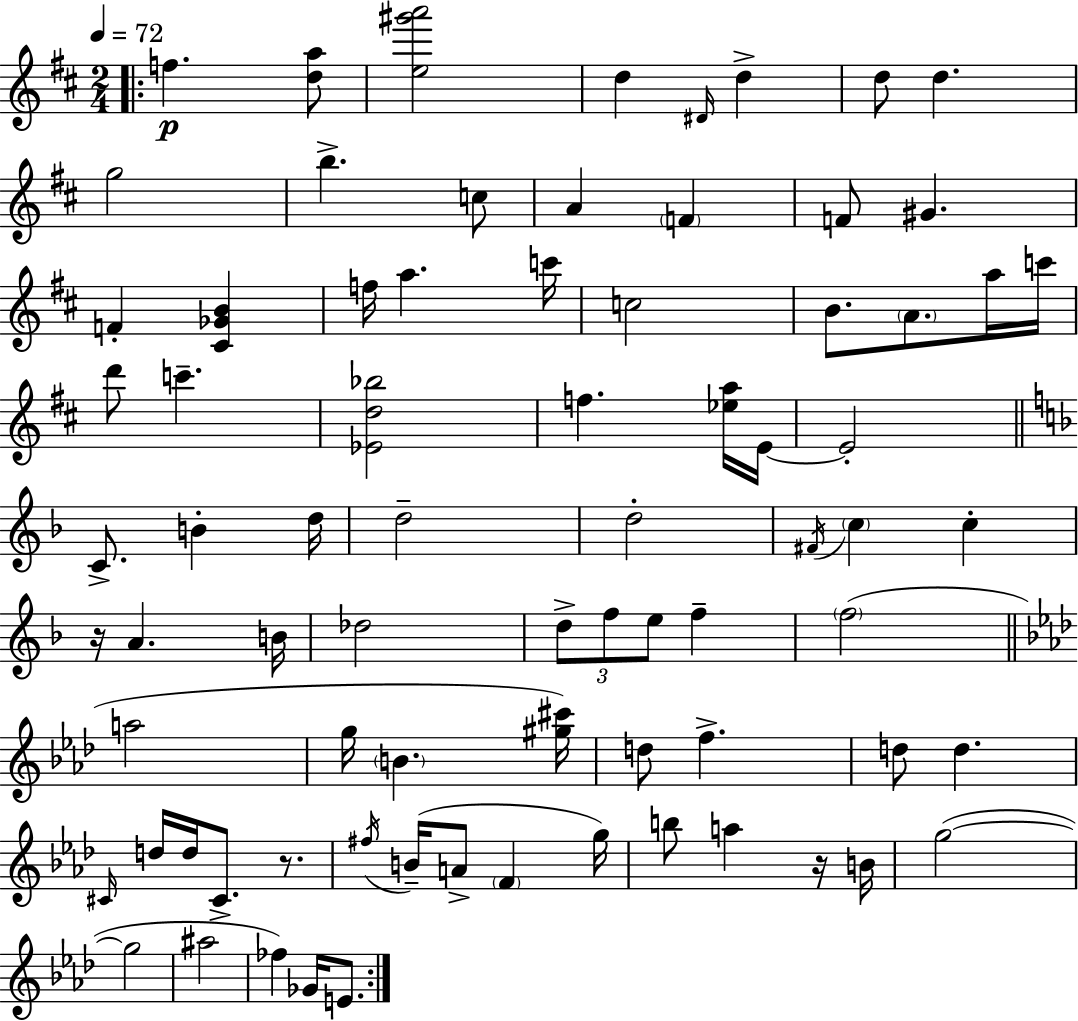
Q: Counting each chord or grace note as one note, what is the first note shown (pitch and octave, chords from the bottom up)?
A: F5